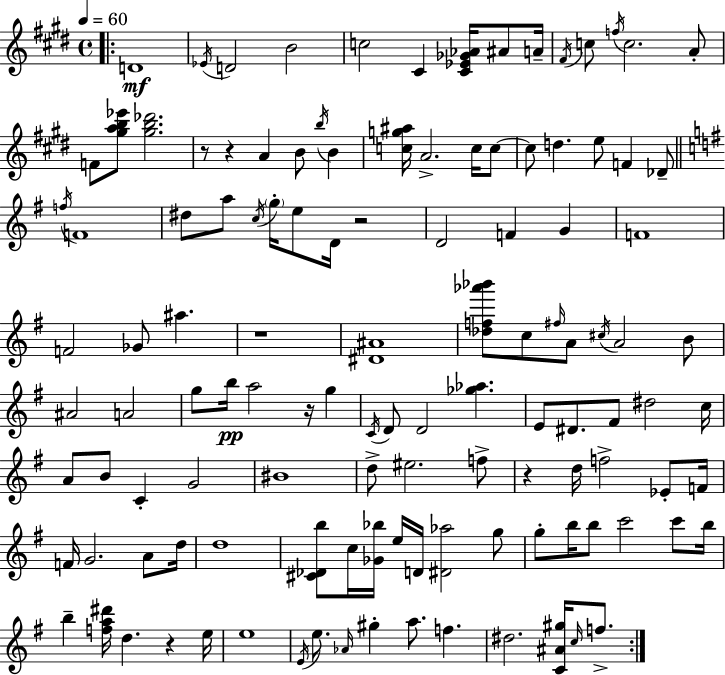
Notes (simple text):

D4/w {Eb4/s} D4/h B4/h C5/h C#4/q [C#4,Eb4,Gb4,Ab4]/s A#4/e A4/s {F#4/s} C5/e {F5/s} C5/h. A4/e F4/e [G#5,A5,B5,Eb6]/e [G#5,B5,Db6]/h. R/e R/q A4/q B4/e {B5/s} B4/q [C5,G5,A#5]/s A4/h. C5/s C5/e C5/e D5/q. E5/e F4/q Db4/e {F5/s} F4/w D#5/e A5/e {C5/s} G5/s E5/e D4/s R/h D4/h F4/q G4/q F4/w F4/h Gb4/e A#5/q. R/w [D#4,A#4]/w [Db5,F5,Ab6,Bb6]/e C5/e {F#5/s} A4/e {C#5/s} A4/h B4/e A#4/h A4/h G5/e B5/s A5/h R/s G5/q {C4/s} D4/e D4/h [Gb5,Ab5]/q. E4/e D#4/e. F#4/e D#5/h C5/s A4/e B4/e C4/q G4/h B#4/w D5/e E#5/h. F5/e R/q D5/s F5/h Eb4/e F4/s F4/s G4/h. A4/e D5/s D5/w [C#4,Db4,B5]/e C5/s [Gb4,Bb5]/s E5/s D4/s [D#4,Ab5]/h G5/e G5/e B5/s B5/e C6/h C6/e B5/s B5/q [F5,A5,D#6]/s D5/q. R/q E5/s E5/w {E4/s} E5/e. {Ab4/s} G#5/q A5/e. F5/q. D#5/h. [C4,A#4,G#5]/s {C5/s} F5/e.